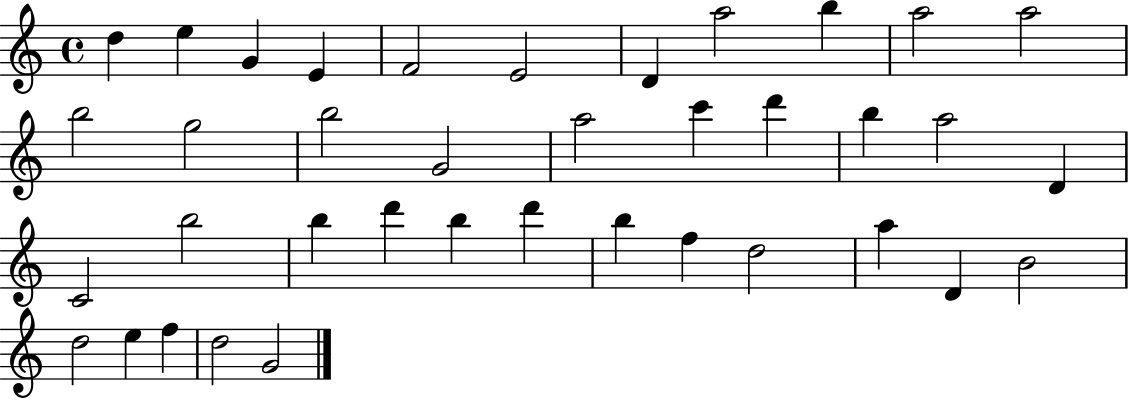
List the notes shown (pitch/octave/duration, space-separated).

D5/q E5/q G4/q E4/q F4/h E4/h D4/q A5/h B5/q A5/h A5/h B5/h G5/h B5/h G4/h A5/h C6/q D6/q B5/q A5/h D4/q C4/h B5/h B5/q D6/q B5/q D6/q B5/q F5/q D5/h A5/q D4/q B4/h D5/h E5/q F5/q D5/h G4/h